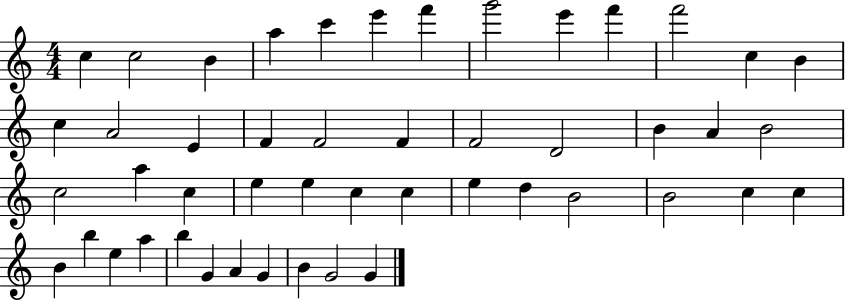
C5/q C5/h B4/q A5/q C6/q E6/q F6/q G6/h E6/q F6/q F6/h C5/q B4/q C5/q A4/h E4/q F4/q F4/h F4/q F4/h D4/h B4/q A4/q B4/h C5/h A5/q C5/q E5/q E5/q C5/q C5/q E5/q D5/q B4/h B4/h C5/q C5/q B4/q B5/q E5/q A5/q B5/q G4/q A4/q G4/q B4/q G4/h G4/q